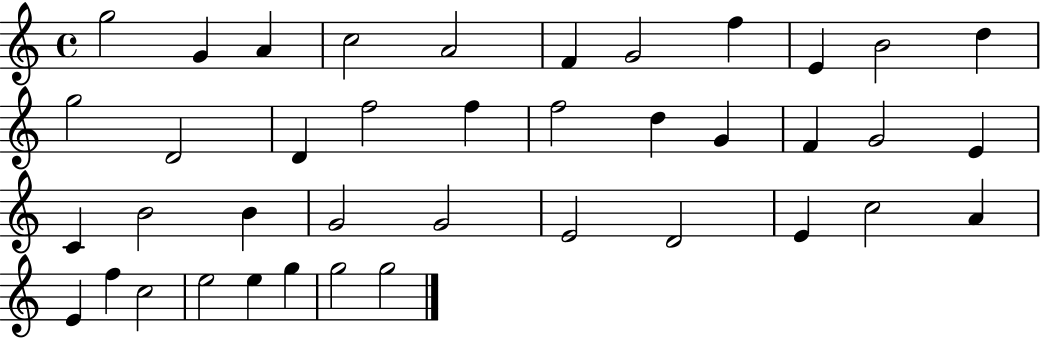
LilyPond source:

{
  \clef treble
  \time 4/4
  \defaultTimeSignature
  \key c \major
  g''2 g'4 a'4 | c''2 a'2 | f'4 g'2 f''4 | e'4 b'2 d''4 | \break g''2 d'2 | d'4 f''2 f''4 | f''2 d''4 g'4 | f'4 g'2 e'4 | \break c'4 b'2 b'4 | g'2 g'2 | e'2 d'2 | e'4 c''2 a'4 | \break e'4 f''4 c''2 | e''2 e''4 g''4 | g''2 g''2 | \bar "|."
}